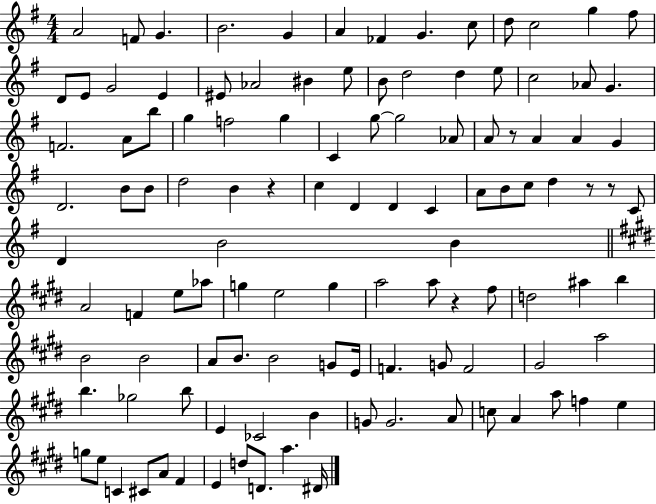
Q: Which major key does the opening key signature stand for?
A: G major